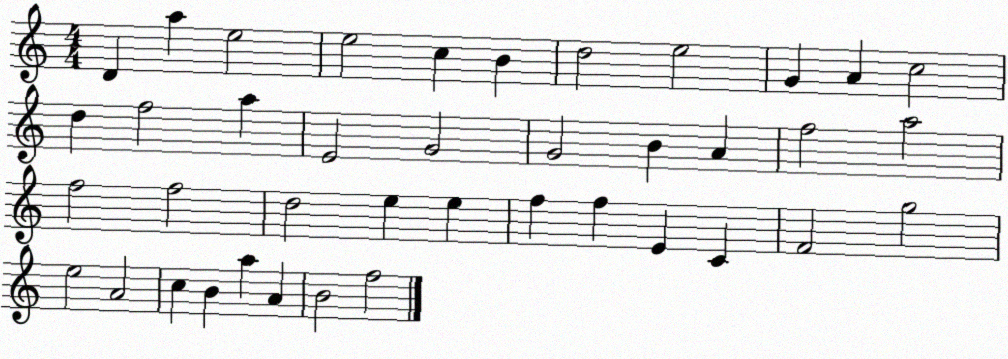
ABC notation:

X:1
T:
M:4/4
L:1/8
K:C
D2 a2 e4 | e4 c2 B2 | d4 e4 | G2 A2 c4 |
d2 f4 a2 | E4 G4 | G4 B2 A2 | f4 a4 |
f4 f4 | d4 e2 e2 | f2 f2 E2 C2 | F4 g4 |
e4 A4 | c2 B2 a2 A2 | B4 f4 |]